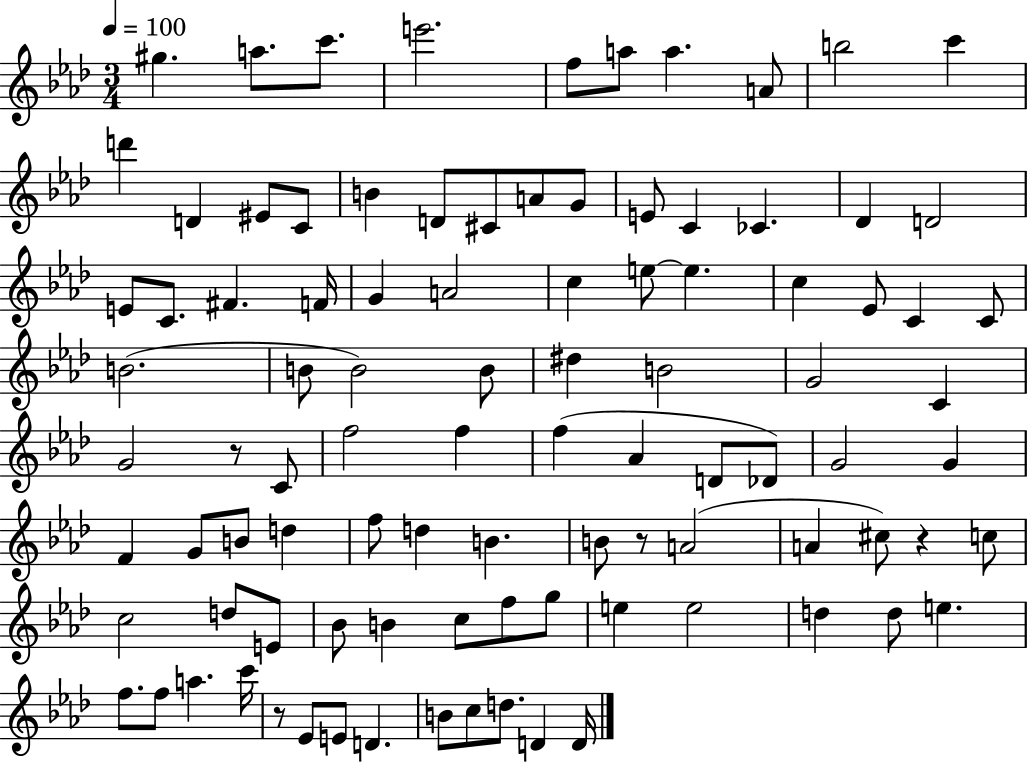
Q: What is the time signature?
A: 3/4